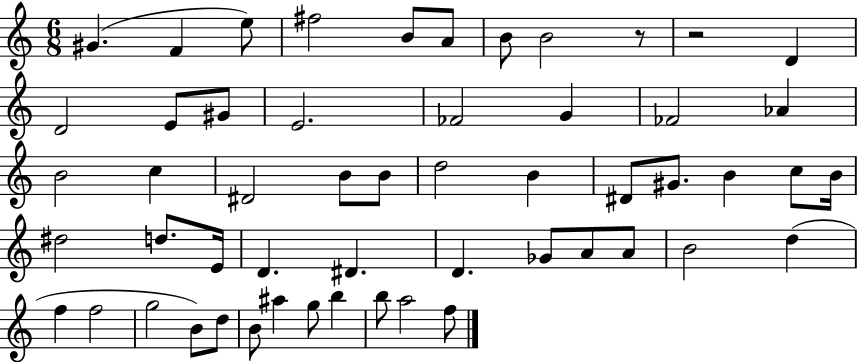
G#4/q. F4/q E5/e F#5/h B4/e A4/e B4/e B4/h R/e R/h D4/q D4/h E4/e G#4/e E4/h. Fb4/h G4/q Fb4/h Ab4/q B4/h C5/q D#4/h B4/e B4/e D5/h B4/q D#4/e G#4/e. B4/q C5/e B4/s D#5/h D5/e. E4/s D4/q. D#4/q. D4/q. Gb4/e A4/e A4/e B4/h D5/q F5/q F5/h G5/h B4/e D5/e B4/e A#5/q G5/e B5/q B5/e A5/h F5/e